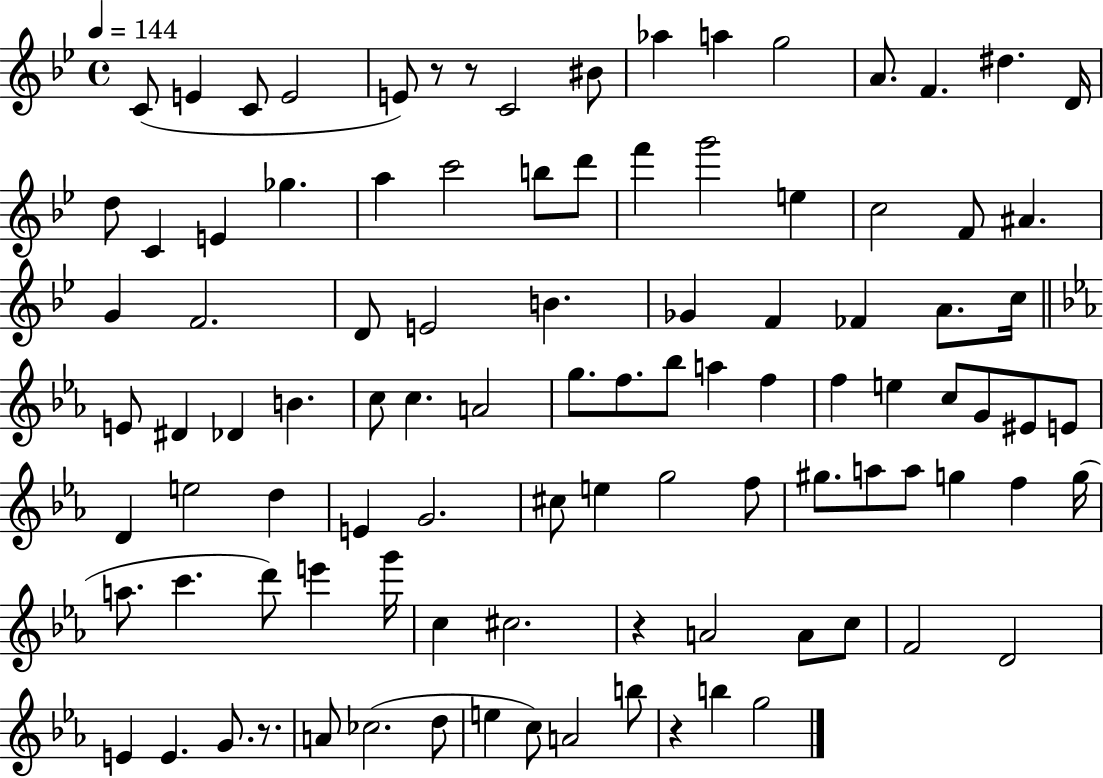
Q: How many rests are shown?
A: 5